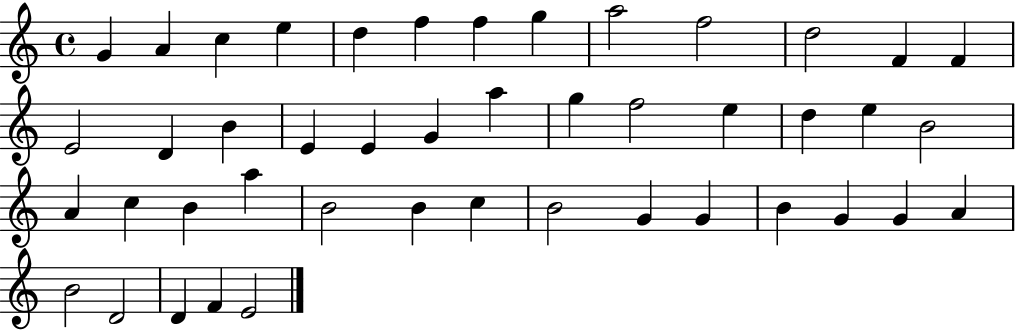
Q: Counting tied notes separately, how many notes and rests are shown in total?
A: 45